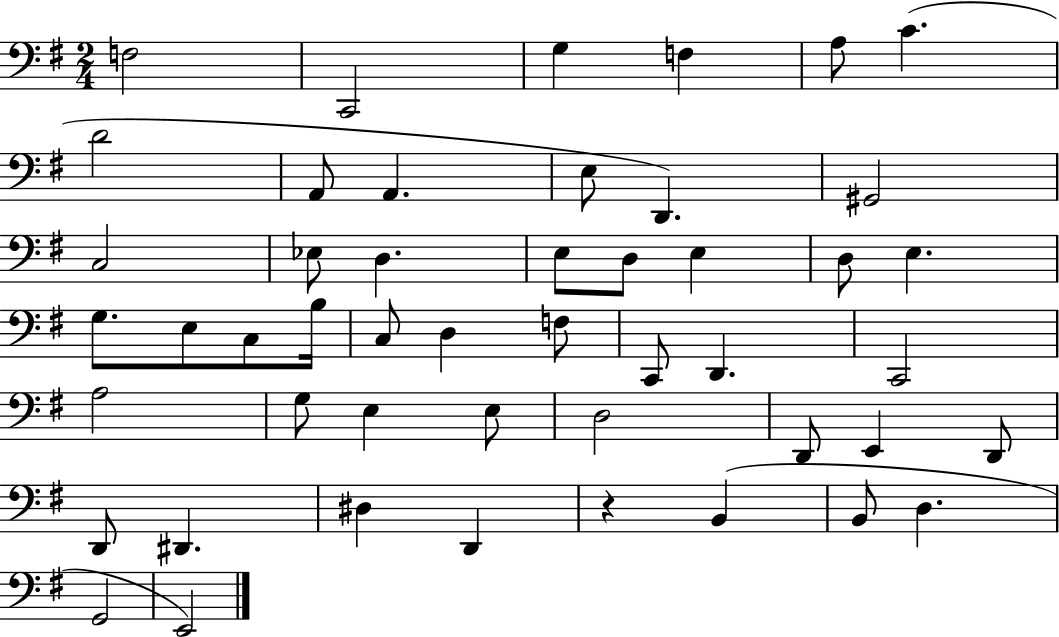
F3/h C2/h G3/q F3/q A3/e C4/q. D4/h A2/e A2/q. E3/e D2/q. G#2/h C3/h Eb3/e D3/q. E3/e D3/e E3/q D3/e E3/q. G3/e. E3/e C3/e B3/s C3/e D3/q F3/e C2/e D2/q. C2/h A3/h G3/e E3/q E3/e D3/h D2/e E2/q D2/e D2/e D#2/q. D#3/q D2/q R/q B2/q B2/e D3/q. G2/h E2/h